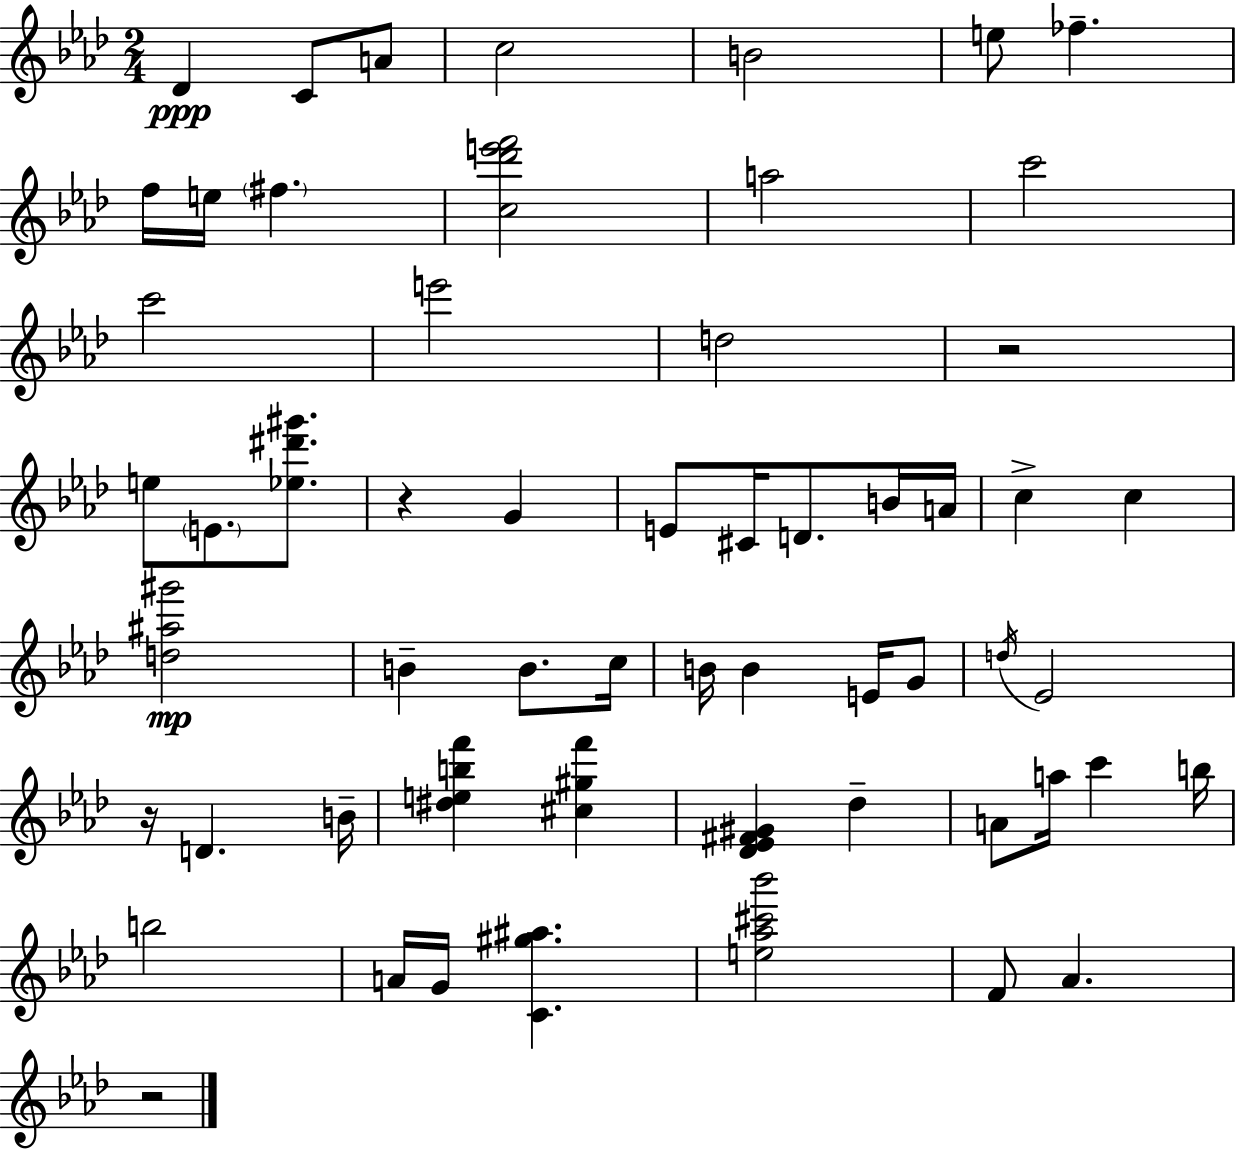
X:1
T:
M:2/4
L:1/8
K:Ab
!ppp!D2 C =A | c4 | =B4 | =e !tenuto!_f3 |
f/2 =e/2 ^f3 | [cd'=e'f']4 | =a4 | c'4 |
c'4 | =e'4 | =d4 | z4 |
=e =E3/2 [_e^d'^g']3/2 | z2 G2 | =E ^C/2 =D3/2 =B/2 =A/2 | !accent!c2 c2 |
!mp![=d^a^g']4 | !tenuto!=B2 =B3/2 c/2 | =B/2 =B2 =E/2 G | {/=d/2} E4 |
z/2 =D3 !tenuto!=B/2 | [^d=e=bf']2 [^c^gf']2 | [DE^F^G]2 !tenuto!d2 | =A =a/2 c'2 =b/2 |
=b4 | =A/2 G/2 [C^g^a]3 | [=ea^c'b']4 | F A3 |
z4 |]